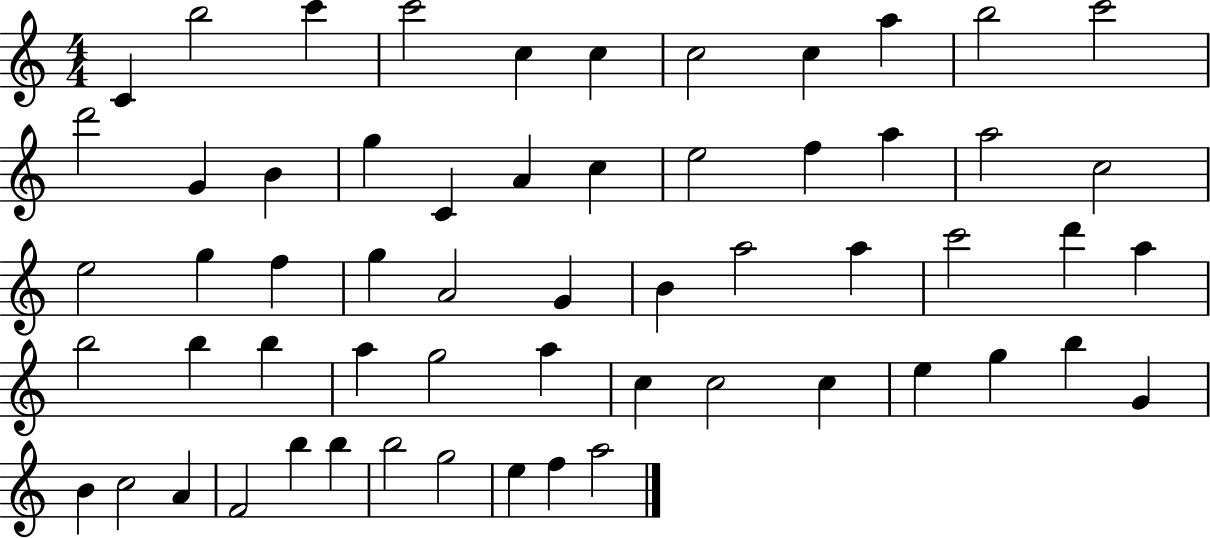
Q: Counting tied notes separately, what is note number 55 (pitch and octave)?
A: B5